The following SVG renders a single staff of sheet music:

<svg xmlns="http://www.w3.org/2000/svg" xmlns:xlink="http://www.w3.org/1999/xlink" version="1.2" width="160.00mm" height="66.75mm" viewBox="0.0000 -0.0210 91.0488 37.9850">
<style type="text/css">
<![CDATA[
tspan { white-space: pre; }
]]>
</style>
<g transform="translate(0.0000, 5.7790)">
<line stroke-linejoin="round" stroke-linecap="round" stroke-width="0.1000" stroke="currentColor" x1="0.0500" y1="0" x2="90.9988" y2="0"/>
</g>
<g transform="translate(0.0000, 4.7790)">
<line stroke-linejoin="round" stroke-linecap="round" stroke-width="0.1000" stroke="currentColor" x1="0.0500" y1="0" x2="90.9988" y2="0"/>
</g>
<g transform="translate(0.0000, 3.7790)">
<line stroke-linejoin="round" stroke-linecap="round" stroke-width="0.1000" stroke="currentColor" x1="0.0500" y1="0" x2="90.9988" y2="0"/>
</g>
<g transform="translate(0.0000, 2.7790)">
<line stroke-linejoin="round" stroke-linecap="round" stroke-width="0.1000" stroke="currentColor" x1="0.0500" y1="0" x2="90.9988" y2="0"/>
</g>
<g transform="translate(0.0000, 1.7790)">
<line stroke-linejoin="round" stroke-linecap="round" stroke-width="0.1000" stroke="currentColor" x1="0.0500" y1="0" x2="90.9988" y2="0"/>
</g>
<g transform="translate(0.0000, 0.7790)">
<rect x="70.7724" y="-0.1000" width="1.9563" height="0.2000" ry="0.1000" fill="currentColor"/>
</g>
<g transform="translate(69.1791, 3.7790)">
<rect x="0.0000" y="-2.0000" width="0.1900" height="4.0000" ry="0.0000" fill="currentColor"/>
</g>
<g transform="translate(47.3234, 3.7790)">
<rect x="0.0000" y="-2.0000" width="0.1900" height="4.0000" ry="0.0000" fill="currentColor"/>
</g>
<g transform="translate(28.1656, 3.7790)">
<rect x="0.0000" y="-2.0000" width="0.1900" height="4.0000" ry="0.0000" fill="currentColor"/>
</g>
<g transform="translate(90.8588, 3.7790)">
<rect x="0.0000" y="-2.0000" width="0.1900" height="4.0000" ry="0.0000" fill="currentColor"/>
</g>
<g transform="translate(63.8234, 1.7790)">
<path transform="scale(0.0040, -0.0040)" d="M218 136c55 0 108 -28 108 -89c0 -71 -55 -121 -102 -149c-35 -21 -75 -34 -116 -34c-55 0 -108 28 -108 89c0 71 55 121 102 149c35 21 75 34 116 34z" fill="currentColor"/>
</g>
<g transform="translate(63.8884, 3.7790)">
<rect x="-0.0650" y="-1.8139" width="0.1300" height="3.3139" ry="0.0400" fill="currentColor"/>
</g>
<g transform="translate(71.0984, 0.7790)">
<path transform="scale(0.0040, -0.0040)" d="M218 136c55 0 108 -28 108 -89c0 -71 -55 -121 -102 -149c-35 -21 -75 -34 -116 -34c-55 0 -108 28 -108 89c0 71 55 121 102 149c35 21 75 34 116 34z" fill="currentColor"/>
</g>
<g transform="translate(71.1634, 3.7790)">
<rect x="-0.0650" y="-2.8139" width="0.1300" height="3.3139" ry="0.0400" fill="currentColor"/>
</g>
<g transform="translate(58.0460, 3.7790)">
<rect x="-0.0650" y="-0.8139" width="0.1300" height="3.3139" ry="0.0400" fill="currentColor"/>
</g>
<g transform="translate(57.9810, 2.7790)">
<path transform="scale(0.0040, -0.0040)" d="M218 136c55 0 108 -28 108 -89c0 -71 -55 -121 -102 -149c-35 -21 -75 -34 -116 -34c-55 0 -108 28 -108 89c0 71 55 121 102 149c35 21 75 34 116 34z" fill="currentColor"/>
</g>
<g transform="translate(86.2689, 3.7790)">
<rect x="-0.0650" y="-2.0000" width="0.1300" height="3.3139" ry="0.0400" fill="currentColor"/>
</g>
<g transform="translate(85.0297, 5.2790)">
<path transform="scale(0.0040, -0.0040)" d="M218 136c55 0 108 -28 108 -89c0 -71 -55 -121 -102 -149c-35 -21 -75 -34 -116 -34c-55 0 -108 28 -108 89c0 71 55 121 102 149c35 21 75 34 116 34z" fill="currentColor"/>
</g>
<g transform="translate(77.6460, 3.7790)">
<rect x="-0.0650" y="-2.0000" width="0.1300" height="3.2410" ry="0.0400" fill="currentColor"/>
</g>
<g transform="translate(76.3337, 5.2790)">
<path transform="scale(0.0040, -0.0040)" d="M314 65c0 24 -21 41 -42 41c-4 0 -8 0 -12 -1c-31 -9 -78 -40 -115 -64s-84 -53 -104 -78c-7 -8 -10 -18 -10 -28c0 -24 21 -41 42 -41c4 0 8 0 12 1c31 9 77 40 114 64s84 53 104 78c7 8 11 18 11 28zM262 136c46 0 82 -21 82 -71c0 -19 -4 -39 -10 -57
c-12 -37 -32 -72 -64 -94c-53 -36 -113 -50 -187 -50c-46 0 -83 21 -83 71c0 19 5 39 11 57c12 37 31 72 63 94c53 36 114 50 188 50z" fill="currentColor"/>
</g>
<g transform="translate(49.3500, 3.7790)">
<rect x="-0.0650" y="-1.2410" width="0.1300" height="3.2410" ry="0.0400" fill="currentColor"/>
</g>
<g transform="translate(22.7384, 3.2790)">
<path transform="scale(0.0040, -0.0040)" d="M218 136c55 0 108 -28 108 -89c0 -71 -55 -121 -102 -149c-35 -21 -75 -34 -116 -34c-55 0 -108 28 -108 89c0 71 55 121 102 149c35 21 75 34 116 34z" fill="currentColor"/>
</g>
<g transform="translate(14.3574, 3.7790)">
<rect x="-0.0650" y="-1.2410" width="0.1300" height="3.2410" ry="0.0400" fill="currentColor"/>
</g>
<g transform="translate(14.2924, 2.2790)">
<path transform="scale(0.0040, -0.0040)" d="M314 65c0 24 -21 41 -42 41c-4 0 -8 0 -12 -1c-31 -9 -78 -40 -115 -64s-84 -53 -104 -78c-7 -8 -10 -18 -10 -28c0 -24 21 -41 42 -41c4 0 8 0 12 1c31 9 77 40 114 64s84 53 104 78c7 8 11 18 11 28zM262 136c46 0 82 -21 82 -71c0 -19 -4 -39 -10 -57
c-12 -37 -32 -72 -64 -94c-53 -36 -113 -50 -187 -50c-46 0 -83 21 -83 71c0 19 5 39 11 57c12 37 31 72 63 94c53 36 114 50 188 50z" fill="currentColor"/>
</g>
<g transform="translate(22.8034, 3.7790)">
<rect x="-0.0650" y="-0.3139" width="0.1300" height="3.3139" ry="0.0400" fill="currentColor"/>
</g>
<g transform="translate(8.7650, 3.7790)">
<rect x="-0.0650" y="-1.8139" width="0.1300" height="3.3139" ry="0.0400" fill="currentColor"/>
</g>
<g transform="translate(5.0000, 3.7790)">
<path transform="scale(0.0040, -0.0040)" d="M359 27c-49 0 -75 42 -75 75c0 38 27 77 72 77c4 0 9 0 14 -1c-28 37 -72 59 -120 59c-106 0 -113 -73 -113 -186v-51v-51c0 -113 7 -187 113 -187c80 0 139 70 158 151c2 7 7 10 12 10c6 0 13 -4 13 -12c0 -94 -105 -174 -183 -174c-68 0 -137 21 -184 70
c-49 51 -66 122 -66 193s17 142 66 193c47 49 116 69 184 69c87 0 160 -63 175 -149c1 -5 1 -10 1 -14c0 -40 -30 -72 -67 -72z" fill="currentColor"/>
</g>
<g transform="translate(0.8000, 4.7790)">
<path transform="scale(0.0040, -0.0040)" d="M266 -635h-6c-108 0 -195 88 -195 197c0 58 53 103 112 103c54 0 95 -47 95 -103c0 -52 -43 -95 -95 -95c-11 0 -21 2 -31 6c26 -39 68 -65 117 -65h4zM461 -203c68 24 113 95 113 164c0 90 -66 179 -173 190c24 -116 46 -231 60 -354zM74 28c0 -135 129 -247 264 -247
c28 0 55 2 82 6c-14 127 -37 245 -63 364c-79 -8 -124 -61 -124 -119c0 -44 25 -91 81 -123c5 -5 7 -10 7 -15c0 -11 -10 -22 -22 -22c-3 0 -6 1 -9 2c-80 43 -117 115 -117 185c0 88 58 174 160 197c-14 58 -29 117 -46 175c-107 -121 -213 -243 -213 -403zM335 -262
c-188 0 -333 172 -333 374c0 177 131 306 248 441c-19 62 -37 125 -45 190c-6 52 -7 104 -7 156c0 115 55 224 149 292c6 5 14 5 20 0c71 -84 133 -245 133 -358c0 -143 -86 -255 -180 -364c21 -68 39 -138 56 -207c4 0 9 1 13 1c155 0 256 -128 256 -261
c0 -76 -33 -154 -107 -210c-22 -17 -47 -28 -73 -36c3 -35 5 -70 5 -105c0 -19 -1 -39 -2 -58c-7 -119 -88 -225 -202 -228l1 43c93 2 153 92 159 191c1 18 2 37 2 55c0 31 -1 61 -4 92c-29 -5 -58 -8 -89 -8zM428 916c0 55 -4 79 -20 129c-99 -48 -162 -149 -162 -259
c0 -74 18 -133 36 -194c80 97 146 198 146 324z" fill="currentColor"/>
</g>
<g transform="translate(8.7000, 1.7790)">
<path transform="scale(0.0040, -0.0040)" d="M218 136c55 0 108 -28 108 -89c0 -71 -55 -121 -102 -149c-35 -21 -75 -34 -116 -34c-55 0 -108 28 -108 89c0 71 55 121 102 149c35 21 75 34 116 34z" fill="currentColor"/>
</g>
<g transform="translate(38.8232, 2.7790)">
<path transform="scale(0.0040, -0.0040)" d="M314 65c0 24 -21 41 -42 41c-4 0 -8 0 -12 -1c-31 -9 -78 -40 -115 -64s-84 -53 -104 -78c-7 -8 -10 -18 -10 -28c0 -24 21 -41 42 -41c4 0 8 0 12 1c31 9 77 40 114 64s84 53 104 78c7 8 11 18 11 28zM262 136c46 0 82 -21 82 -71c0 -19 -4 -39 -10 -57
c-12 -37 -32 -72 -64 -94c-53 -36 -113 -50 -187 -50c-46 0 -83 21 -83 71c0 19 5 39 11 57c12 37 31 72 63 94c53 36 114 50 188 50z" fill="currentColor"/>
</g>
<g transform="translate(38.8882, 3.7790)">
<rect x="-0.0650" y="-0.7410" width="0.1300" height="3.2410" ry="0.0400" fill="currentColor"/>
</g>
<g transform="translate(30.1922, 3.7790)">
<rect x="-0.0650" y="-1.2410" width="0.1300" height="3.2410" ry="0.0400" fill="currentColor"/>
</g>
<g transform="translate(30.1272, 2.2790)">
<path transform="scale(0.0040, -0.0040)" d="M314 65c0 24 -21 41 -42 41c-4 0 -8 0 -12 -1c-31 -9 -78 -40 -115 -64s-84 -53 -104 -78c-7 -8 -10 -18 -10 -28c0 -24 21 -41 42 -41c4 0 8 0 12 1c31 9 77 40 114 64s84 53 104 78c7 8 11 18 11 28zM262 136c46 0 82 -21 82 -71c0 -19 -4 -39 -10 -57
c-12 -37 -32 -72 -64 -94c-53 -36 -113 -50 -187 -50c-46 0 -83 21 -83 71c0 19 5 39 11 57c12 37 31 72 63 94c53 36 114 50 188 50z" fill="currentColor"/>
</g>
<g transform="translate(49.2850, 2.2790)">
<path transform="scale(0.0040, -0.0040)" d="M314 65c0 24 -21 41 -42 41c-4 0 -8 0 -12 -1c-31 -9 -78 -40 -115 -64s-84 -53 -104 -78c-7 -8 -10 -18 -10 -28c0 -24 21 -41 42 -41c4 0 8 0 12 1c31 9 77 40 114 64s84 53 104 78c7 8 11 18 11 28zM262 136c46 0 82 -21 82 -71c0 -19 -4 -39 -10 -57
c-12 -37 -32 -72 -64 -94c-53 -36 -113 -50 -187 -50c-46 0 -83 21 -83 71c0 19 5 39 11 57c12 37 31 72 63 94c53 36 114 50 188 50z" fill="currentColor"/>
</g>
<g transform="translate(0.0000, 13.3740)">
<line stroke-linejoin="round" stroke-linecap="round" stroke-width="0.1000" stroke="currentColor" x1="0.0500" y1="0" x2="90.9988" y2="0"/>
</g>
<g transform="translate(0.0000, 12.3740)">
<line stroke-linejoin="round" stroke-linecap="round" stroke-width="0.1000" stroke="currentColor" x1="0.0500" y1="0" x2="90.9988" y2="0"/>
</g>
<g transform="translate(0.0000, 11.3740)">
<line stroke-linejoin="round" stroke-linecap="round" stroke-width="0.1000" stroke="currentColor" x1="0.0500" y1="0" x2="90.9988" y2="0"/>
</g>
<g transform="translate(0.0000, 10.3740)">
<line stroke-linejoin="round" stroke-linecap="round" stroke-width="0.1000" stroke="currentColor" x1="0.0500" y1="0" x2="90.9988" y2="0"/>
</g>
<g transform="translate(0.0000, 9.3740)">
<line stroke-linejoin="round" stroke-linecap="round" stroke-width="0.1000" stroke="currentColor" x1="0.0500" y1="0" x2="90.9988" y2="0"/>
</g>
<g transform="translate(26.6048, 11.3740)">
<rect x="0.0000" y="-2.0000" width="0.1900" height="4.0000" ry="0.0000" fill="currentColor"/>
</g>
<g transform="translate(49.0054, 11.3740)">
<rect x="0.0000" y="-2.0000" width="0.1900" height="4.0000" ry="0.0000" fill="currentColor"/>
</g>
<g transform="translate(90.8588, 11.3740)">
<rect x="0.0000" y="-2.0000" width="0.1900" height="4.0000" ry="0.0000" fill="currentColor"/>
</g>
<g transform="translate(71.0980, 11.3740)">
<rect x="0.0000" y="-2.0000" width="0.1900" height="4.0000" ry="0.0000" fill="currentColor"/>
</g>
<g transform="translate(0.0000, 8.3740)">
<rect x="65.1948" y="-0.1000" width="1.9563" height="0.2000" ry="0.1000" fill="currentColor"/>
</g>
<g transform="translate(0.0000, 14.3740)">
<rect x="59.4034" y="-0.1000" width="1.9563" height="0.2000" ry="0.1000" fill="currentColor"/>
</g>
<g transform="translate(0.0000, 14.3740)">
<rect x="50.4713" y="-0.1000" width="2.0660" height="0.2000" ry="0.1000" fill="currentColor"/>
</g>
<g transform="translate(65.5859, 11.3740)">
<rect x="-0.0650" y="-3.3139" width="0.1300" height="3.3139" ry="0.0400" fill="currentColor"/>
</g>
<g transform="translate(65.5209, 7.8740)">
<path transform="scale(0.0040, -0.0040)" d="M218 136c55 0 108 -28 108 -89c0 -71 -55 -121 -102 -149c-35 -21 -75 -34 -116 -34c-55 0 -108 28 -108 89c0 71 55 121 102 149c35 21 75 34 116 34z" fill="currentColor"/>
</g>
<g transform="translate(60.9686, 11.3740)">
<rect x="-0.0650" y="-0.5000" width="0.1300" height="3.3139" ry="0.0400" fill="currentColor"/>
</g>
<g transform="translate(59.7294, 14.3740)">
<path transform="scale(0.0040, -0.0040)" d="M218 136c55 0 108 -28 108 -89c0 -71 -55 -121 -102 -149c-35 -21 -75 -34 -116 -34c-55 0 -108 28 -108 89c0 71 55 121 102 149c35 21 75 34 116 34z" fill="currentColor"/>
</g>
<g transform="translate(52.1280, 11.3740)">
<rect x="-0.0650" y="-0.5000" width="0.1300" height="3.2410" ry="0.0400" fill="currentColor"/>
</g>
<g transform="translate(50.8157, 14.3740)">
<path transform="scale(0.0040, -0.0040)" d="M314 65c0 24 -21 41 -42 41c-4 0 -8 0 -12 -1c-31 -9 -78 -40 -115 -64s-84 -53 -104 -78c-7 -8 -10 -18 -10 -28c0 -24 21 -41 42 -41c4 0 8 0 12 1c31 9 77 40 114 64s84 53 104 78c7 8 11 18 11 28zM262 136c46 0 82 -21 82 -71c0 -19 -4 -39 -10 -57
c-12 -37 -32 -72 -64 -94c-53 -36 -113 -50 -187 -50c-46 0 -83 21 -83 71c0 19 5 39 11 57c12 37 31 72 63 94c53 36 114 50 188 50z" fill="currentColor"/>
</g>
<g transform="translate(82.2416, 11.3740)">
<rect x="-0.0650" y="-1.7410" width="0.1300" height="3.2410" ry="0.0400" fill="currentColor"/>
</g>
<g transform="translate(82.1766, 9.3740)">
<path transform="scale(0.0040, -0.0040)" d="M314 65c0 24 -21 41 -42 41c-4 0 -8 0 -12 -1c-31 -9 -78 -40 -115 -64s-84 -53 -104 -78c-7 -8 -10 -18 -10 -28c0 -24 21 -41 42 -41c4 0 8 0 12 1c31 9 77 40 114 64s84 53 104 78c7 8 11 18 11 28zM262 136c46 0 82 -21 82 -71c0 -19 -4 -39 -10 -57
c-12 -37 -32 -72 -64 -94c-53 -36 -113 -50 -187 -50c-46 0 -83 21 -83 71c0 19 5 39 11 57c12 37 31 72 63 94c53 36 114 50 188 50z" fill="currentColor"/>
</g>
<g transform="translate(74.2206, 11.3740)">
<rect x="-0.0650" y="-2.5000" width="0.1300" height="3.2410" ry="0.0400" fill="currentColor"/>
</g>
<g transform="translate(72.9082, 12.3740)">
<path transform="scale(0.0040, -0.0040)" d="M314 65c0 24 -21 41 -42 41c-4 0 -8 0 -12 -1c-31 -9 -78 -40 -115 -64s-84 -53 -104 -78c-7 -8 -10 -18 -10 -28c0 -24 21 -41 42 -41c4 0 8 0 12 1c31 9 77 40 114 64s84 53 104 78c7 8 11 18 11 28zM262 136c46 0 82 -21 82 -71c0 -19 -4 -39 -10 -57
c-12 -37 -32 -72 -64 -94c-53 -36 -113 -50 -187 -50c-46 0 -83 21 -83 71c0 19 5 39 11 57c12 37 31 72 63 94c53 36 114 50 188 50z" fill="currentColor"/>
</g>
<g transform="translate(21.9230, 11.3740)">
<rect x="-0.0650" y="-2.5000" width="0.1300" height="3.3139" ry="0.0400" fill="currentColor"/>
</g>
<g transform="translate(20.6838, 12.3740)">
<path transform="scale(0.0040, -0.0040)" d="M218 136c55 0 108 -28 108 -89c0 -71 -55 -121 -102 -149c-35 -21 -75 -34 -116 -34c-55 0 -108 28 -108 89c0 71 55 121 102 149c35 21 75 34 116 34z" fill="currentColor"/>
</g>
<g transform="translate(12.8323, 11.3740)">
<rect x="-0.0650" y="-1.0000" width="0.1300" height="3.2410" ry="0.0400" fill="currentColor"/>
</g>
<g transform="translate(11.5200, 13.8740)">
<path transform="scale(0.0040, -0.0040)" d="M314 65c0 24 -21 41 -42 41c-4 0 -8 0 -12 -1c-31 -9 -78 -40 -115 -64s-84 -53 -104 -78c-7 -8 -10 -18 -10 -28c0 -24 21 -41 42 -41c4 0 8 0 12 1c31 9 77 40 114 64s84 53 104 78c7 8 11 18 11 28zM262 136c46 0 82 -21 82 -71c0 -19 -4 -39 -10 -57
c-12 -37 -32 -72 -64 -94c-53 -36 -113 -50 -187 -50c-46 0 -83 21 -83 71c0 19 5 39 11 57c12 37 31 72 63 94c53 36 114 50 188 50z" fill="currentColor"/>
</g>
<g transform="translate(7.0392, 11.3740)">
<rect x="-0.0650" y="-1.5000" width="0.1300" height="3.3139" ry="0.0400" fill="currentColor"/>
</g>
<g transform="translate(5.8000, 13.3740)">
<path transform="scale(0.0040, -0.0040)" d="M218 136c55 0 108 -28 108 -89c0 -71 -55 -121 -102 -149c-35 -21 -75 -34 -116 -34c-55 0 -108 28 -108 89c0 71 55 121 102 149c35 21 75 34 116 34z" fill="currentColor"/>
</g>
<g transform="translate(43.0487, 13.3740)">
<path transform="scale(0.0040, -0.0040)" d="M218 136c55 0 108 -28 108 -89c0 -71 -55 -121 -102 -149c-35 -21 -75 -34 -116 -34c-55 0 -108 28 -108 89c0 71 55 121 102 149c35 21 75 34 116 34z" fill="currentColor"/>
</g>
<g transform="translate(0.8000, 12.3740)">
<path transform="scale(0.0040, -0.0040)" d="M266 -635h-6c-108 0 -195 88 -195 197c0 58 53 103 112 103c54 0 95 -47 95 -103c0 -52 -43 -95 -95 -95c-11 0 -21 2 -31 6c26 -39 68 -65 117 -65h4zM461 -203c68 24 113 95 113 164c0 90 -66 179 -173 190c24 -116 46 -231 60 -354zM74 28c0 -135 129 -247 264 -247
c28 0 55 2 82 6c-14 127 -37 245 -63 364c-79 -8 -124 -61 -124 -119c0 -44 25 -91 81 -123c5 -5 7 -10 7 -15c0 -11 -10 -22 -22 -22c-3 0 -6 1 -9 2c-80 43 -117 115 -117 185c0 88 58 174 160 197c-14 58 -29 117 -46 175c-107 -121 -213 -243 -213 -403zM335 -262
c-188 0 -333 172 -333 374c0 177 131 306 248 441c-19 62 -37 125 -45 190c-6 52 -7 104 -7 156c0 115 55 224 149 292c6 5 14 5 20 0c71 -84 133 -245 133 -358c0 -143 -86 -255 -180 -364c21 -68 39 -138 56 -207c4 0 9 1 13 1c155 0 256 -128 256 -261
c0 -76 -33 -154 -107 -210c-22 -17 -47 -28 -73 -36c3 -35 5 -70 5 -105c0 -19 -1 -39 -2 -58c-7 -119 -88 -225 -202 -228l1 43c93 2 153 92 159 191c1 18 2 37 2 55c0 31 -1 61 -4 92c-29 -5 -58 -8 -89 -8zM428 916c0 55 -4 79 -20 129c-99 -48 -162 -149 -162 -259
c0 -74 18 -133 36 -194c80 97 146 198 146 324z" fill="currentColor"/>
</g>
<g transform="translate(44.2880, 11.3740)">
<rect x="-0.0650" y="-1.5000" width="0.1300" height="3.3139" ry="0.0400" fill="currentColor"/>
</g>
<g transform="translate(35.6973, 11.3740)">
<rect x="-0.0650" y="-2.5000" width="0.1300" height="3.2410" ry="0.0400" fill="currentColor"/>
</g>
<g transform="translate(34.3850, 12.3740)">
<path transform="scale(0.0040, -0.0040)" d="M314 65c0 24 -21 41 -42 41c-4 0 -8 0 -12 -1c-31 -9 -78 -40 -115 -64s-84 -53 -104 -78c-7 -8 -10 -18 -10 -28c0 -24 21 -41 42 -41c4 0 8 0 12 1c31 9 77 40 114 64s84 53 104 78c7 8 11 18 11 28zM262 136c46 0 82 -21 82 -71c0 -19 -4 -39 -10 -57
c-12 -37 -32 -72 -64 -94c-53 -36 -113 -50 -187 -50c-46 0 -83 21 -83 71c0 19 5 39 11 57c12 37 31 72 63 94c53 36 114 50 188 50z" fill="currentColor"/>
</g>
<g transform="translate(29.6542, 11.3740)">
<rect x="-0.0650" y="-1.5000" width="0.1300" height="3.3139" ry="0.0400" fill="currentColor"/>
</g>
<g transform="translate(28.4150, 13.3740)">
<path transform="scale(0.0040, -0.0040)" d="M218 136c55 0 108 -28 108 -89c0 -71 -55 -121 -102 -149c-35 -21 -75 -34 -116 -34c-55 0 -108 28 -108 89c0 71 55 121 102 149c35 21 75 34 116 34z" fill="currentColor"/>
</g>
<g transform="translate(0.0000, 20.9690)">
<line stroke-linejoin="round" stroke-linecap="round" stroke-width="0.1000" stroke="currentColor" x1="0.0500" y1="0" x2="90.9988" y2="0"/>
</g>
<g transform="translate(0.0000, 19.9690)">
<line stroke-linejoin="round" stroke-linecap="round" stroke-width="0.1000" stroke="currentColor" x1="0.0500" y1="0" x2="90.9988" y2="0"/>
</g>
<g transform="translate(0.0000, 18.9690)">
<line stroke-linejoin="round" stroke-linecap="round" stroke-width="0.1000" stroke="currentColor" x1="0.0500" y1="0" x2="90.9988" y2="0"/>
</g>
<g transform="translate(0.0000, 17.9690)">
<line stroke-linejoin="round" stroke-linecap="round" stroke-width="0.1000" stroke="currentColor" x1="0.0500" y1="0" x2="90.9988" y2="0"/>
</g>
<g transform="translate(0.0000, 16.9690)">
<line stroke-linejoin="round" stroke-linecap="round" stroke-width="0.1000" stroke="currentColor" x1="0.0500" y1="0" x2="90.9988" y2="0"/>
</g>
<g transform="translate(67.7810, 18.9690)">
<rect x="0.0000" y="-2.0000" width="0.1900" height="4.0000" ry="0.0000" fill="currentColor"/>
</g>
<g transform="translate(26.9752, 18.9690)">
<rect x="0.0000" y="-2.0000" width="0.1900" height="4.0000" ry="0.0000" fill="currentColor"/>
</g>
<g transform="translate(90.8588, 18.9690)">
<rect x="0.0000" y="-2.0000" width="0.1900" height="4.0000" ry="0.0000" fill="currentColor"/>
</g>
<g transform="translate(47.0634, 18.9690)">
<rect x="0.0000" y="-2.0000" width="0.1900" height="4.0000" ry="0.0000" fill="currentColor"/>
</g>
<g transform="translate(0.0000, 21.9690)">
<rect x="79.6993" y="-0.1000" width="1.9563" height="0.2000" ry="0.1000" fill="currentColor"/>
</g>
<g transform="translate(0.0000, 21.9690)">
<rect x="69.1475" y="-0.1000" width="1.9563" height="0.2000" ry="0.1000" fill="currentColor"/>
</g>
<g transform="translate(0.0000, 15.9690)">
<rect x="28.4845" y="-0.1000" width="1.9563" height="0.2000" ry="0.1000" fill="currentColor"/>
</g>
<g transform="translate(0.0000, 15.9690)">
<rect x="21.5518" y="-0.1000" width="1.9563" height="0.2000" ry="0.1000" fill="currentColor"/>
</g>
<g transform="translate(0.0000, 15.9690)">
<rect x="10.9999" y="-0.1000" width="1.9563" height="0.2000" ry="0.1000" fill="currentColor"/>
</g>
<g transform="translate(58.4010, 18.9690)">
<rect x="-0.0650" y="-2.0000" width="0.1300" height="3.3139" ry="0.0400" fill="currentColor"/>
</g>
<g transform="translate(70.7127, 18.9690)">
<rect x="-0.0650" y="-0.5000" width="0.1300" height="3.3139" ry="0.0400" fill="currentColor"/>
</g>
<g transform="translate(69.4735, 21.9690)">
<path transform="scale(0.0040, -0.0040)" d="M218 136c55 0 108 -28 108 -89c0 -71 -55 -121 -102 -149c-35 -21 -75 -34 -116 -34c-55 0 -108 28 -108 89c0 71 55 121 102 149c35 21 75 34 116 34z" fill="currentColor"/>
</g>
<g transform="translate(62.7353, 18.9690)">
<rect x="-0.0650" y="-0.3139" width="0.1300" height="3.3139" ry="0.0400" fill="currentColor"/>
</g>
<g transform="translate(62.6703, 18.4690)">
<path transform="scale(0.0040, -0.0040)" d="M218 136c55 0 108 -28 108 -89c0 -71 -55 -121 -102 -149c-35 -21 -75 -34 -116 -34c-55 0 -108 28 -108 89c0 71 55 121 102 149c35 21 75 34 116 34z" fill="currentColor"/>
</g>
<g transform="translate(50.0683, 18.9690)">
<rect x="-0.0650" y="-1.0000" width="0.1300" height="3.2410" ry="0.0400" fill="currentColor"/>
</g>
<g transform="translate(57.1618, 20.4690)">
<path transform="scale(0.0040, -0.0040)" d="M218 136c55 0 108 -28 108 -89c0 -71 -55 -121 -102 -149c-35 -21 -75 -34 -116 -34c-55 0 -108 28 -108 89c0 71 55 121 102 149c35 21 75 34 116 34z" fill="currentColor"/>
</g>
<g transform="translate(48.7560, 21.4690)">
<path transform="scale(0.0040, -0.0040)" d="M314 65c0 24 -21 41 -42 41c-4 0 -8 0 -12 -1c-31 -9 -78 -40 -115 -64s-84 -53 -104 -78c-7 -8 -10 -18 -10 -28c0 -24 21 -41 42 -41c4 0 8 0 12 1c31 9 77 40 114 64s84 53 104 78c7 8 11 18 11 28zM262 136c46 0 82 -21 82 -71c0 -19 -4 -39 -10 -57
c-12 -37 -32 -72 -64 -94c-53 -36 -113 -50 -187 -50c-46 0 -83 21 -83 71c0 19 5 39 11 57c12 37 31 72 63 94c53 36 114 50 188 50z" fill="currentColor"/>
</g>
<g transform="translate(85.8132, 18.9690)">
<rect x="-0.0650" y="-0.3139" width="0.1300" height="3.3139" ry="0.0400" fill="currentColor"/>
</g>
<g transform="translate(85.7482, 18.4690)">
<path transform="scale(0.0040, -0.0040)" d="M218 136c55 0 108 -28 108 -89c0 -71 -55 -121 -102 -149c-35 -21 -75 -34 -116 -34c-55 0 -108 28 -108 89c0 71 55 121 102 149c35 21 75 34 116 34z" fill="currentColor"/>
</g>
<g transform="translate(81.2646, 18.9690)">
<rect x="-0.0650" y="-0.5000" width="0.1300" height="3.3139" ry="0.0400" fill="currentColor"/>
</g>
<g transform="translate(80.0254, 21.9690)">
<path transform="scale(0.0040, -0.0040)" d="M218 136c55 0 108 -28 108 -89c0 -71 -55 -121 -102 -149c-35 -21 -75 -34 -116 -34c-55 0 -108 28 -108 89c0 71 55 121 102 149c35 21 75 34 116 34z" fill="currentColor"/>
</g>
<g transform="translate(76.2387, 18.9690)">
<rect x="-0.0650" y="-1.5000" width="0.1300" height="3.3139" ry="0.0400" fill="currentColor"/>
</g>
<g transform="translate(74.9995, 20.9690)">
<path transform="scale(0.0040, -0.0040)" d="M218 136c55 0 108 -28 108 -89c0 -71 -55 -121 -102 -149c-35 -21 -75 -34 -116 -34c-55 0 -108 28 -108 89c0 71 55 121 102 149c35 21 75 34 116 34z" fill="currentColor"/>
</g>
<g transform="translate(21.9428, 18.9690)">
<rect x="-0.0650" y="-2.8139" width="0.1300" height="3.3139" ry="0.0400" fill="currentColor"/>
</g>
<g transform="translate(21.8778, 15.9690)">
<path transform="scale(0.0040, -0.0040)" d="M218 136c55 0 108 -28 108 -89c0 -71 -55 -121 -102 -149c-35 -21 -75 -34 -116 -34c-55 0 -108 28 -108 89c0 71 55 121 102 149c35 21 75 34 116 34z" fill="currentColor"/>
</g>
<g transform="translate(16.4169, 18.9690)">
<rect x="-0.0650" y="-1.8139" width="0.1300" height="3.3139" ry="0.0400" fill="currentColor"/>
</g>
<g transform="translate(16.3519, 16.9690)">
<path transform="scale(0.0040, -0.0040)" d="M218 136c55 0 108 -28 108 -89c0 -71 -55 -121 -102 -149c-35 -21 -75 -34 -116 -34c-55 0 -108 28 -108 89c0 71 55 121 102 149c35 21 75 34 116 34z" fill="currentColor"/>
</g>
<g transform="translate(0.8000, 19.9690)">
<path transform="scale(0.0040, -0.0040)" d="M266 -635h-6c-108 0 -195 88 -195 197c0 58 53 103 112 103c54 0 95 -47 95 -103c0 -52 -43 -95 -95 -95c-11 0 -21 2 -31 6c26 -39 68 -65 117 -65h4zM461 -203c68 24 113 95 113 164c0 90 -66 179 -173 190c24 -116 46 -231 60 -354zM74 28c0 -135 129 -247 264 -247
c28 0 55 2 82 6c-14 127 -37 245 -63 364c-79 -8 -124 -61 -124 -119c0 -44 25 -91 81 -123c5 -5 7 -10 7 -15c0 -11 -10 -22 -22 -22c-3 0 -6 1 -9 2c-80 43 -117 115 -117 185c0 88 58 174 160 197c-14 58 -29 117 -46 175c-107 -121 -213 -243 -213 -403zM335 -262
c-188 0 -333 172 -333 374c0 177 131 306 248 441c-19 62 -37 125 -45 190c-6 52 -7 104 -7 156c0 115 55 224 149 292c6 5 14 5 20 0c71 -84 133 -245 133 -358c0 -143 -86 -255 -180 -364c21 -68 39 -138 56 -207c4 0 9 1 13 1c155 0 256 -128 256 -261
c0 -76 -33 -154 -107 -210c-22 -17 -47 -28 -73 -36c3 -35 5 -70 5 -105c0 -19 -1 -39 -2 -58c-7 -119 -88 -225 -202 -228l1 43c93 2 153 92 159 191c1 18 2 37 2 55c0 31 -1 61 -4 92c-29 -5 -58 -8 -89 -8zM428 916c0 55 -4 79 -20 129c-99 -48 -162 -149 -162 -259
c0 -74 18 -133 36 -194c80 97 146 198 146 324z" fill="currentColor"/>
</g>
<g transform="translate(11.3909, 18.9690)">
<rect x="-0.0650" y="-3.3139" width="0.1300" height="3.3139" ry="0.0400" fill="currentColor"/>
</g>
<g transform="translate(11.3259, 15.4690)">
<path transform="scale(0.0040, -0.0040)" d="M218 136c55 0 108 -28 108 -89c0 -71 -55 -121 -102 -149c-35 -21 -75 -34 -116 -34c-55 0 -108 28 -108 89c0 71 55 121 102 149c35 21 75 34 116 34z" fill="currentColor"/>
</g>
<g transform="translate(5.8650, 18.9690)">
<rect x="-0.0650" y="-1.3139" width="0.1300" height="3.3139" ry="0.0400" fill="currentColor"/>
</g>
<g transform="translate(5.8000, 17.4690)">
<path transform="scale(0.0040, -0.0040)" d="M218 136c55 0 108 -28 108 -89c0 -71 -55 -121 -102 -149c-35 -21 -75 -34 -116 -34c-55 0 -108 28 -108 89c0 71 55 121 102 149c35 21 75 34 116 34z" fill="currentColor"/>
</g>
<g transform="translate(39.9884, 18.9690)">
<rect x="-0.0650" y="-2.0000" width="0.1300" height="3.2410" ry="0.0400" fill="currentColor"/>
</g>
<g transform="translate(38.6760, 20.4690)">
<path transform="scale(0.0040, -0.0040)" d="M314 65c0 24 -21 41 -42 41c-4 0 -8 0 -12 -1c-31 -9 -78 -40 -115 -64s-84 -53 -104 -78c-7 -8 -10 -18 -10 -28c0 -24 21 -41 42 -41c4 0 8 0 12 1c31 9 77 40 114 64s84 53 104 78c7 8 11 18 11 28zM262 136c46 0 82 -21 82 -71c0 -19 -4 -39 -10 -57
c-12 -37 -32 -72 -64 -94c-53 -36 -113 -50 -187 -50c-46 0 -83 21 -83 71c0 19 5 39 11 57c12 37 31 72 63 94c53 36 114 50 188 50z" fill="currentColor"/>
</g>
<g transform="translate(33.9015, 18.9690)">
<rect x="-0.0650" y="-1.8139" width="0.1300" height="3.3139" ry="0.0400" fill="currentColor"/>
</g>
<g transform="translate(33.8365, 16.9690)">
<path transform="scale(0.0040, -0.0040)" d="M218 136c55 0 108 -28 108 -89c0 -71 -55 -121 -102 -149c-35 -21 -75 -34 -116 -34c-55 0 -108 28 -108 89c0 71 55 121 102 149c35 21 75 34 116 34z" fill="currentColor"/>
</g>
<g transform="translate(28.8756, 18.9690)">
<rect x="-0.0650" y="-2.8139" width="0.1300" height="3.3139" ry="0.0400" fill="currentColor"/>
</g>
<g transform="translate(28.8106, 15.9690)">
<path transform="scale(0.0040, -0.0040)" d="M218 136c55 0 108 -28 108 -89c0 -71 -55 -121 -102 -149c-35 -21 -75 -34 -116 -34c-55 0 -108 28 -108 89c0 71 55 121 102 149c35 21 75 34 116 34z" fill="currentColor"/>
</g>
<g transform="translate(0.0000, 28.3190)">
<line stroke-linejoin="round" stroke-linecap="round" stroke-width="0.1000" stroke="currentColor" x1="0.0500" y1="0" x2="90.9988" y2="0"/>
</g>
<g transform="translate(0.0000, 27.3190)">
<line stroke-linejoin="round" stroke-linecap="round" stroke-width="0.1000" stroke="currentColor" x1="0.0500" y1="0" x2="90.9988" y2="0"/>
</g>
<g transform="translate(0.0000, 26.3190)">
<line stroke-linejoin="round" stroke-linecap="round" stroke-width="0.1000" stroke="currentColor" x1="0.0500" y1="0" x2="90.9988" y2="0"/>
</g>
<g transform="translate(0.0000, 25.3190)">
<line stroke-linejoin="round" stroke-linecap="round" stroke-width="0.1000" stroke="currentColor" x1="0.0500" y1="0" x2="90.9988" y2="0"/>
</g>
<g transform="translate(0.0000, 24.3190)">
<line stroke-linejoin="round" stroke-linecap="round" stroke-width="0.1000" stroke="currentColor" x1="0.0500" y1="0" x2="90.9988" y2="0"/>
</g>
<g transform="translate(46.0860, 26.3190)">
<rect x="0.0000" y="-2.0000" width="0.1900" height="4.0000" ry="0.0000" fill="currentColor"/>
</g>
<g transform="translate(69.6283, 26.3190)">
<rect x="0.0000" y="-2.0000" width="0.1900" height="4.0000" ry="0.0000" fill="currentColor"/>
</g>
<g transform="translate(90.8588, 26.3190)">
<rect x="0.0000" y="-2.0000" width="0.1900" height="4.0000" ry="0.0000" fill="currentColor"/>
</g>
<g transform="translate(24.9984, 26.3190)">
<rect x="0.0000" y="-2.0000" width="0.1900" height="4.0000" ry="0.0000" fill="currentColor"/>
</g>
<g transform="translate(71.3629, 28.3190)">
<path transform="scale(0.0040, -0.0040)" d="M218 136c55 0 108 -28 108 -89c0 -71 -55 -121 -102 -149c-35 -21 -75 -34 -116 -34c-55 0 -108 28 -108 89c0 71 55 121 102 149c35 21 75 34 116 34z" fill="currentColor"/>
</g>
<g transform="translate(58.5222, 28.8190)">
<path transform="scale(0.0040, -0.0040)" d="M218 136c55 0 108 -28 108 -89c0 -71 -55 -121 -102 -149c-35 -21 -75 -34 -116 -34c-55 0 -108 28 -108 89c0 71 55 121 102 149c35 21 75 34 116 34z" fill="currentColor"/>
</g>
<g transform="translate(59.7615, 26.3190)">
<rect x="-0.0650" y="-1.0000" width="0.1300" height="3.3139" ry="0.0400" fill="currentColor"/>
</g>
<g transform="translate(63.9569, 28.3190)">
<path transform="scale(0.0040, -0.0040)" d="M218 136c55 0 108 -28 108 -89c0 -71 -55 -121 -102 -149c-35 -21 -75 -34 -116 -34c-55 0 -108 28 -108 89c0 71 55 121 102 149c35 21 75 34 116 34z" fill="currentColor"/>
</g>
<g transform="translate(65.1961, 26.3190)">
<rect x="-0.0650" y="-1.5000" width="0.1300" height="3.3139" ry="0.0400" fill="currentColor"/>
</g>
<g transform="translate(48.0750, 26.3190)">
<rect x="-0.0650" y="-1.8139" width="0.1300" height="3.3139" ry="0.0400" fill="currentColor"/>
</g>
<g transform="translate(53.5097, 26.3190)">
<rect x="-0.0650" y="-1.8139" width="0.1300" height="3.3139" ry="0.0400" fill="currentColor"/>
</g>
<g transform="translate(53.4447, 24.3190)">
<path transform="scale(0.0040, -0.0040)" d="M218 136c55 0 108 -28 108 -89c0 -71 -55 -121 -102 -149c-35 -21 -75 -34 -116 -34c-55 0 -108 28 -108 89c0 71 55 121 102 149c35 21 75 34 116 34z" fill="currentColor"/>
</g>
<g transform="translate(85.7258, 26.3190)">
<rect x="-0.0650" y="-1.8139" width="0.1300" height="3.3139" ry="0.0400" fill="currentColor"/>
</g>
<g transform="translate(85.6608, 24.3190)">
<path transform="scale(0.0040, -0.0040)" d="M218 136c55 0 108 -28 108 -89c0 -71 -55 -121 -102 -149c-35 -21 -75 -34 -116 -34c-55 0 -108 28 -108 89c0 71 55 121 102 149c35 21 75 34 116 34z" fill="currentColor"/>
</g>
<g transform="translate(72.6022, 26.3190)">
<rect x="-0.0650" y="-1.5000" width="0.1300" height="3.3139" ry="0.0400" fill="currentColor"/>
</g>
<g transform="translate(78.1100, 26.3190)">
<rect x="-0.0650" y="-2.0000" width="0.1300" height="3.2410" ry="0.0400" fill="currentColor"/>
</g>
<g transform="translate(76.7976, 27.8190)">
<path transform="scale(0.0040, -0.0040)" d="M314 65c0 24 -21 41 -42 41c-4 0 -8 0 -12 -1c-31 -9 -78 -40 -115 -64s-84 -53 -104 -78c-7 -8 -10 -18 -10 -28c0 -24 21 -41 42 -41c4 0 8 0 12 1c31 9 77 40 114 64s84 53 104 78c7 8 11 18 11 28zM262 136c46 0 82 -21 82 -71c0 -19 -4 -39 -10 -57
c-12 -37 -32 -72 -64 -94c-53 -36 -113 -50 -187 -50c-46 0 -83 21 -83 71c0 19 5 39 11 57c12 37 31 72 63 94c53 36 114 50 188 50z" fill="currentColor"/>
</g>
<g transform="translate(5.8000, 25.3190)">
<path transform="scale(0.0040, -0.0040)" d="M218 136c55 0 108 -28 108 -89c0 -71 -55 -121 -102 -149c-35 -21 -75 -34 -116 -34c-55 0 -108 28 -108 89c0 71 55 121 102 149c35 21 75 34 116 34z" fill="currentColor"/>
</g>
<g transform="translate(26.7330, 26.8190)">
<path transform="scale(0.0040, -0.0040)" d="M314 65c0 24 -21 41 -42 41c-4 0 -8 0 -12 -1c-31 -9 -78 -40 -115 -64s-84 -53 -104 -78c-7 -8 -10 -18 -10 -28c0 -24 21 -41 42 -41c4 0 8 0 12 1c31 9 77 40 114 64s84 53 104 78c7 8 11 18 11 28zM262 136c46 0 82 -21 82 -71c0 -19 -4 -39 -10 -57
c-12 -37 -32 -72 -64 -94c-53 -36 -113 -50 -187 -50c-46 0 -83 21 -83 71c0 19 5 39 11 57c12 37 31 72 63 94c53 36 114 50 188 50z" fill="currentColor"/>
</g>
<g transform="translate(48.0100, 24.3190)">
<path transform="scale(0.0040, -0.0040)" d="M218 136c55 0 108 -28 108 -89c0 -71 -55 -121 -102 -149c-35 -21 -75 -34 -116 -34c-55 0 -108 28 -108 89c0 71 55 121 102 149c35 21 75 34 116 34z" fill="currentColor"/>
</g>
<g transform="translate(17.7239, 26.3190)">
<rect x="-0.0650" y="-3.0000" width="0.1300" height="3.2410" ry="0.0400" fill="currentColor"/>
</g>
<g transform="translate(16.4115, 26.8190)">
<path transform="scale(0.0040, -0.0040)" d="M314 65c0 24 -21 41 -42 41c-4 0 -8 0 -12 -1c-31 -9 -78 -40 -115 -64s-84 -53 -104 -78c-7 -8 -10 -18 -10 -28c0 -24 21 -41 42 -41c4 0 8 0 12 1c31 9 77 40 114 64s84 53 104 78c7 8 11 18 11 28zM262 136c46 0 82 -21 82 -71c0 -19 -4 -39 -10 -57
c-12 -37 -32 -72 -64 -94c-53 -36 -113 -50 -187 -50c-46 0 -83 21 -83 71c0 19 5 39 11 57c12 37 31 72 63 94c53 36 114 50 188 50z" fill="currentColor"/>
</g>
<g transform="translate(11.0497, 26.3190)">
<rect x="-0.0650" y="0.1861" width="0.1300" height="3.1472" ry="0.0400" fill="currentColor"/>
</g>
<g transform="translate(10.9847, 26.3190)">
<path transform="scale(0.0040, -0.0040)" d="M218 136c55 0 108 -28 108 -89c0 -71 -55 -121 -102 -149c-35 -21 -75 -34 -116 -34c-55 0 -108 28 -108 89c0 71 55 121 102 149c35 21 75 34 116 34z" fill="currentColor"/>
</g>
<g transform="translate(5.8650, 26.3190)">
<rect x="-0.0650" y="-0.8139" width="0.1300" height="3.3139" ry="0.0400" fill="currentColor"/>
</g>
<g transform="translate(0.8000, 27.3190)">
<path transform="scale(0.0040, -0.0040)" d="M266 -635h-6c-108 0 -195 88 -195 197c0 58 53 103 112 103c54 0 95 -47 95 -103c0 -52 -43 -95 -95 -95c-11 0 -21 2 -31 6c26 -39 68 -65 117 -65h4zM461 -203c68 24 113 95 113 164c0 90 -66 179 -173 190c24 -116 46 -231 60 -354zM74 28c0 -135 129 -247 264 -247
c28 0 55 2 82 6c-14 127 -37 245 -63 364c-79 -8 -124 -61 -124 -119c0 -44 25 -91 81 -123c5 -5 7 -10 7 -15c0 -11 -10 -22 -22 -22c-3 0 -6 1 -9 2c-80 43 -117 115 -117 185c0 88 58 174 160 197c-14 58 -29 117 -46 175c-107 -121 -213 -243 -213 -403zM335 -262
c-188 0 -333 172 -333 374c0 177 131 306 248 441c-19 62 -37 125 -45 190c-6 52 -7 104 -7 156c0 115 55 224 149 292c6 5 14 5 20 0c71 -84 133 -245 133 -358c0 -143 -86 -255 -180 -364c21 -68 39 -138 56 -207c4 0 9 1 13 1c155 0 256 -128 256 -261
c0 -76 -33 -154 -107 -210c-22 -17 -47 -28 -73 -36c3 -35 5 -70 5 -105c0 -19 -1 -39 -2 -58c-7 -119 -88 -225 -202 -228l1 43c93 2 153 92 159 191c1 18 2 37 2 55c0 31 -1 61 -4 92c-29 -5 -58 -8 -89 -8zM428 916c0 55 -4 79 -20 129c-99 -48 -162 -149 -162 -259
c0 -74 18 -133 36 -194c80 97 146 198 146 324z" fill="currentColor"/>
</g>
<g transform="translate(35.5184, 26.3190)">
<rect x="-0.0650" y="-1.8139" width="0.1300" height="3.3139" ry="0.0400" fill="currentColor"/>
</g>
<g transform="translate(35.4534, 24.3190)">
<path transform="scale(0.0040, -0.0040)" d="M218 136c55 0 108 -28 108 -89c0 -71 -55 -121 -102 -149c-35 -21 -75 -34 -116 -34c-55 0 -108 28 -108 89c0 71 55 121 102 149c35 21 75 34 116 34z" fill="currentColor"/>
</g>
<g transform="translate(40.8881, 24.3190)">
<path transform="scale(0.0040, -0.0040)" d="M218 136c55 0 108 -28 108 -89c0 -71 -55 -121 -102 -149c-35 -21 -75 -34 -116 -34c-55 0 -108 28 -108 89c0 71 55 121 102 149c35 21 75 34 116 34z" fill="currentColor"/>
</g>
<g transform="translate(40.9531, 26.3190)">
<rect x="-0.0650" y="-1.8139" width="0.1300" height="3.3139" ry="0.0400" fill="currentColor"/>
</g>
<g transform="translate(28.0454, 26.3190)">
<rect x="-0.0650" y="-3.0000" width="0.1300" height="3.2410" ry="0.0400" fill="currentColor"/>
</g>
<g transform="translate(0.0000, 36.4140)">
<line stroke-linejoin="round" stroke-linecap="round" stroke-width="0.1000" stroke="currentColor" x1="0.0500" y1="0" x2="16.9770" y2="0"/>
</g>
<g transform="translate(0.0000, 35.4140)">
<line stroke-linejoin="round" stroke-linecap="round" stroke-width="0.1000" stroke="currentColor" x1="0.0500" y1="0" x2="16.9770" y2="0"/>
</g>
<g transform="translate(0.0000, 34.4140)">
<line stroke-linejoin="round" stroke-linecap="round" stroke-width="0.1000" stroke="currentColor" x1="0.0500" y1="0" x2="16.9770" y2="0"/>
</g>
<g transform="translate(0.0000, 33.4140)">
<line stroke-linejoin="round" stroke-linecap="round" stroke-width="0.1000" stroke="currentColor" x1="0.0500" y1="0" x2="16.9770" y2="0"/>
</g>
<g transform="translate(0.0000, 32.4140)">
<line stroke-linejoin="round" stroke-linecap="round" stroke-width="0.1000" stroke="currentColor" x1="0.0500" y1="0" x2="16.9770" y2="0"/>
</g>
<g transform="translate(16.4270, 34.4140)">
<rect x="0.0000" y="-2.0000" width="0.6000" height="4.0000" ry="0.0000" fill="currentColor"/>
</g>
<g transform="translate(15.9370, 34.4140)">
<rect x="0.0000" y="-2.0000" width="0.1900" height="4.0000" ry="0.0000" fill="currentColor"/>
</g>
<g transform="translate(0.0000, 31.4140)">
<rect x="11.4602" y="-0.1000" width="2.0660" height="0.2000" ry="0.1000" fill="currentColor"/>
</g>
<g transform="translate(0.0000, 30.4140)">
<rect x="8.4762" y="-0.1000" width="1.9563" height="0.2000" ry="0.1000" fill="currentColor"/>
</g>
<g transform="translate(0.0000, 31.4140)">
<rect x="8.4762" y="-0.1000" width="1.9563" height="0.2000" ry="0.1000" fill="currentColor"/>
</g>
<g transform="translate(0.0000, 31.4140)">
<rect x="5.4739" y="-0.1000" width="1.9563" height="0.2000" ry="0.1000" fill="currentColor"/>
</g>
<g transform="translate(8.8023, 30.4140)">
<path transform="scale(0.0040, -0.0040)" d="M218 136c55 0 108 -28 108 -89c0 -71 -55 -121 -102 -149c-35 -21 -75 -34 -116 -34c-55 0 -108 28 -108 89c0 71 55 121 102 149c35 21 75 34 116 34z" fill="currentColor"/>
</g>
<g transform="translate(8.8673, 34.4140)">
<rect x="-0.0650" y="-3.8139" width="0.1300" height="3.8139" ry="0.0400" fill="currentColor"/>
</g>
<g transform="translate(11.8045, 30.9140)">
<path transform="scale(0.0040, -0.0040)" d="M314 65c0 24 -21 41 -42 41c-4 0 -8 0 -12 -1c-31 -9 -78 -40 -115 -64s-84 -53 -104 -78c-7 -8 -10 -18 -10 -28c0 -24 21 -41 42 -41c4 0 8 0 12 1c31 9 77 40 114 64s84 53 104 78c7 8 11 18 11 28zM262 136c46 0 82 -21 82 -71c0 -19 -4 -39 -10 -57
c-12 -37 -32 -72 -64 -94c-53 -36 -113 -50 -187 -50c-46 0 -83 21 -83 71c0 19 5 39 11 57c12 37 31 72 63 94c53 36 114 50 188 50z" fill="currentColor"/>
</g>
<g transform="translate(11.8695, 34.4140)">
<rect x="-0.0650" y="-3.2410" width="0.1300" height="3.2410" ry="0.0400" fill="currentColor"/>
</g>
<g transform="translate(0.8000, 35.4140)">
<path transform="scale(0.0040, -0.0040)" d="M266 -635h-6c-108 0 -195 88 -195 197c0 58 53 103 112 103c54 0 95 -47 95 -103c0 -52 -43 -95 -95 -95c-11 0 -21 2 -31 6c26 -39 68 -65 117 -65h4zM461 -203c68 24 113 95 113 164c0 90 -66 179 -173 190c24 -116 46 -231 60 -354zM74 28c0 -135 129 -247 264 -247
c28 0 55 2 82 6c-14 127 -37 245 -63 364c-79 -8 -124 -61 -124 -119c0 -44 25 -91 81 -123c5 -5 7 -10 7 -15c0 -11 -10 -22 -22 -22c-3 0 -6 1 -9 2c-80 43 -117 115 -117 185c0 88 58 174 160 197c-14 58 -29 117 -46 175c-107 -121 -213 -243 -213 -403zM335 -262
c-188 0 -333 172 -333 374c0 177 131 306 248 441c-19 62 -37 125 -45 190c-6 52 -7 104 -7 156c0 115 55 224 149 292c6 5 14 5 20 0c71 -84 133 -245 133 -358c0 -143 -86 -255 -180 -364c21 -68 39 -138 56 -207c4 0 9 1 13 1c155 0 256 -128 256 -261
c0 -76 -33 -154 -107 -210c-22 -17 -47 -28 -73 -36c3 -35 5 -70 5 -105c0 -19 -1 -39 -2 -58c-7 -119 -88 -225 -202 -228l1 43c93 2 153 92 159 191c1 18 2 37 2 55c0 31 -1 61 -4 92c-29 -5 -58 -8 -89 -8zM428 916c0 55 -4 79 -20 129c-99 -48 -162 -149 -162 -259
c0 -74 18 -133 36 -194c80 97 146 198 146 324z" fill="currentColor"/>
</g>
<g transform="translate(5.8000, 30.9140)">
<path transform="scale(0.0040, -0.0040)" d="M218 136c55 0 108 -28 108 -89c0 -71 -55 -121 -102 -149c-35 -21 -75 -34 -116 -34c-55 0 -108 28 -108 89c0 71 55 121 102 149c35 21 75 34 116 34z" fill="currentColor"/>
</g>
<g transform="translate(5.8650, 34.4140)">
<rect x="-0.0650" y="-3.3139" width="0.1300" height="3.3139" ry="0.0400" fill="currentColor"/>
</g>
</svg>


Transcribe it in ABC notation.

X:1
T:
M:C
L:1/8
K:C
f2 e4 c2 | e4 d4 | e4 d2 f2 | a2 F4 F2 |
E2 D4 G2 | E2 G4 E2 | C4 C2 b2 | G4 f4 |
e2 b2 f2 a2 | a2 f2 F4 | D4 F2 c2 | C2 E2 C2 c2 |
d2 B2 A4 | A4 f2 f2 | f2 f2 D2 E2 | E2 F4 f2 |
b2 c'2 b4 |]